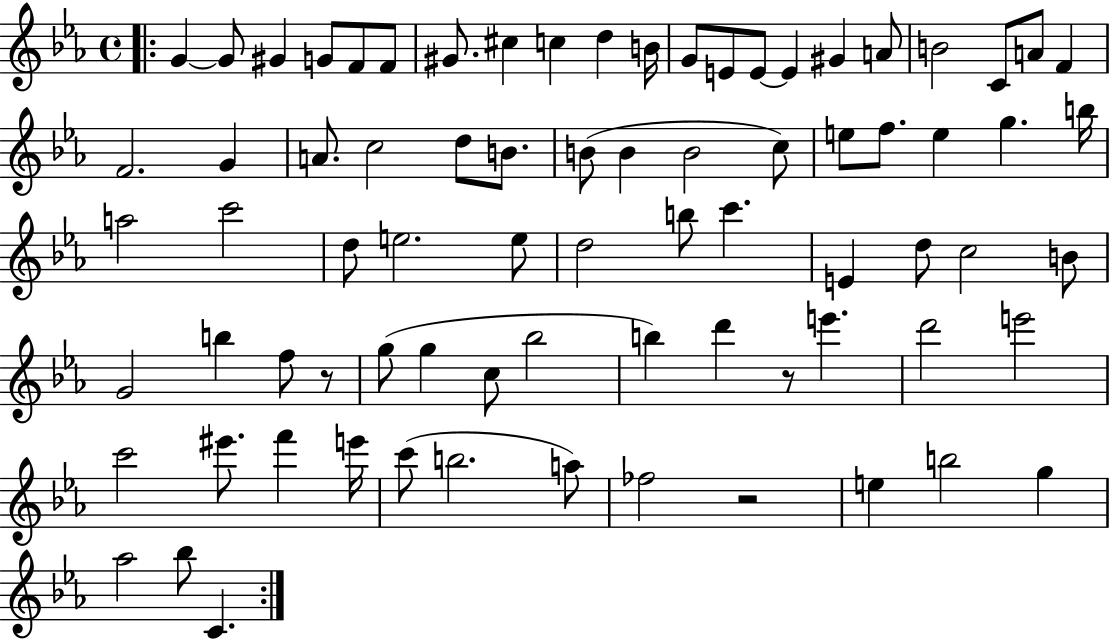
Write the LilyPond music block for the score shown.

{
  \clef treble
  \time 4/4
  \defaultTimeSignature
  \key ees \major
  \repeat volta 2 { \bar ".|:" g'4~ g'8 gis'4 g'8 f'8 f'8 | gis'8. cis''4 c''4 d''4 b'16 | g'8 e'8 e'8~ e'4 gis'4 a'8 | b'2 c'8 a'8 f'4 | \break f'2. g'4 | a'8. c''2 d''8 b'8. | b'8( b'4 b'2 c''8) | e''8 f''8. e''4 g''4. b''16 | \break a''2 c'''2 | d''8 e''2. e''8 | d''2 b''8 c'''4. | e'4 d''8 c''2 b'8 | \break g'2 b''4 f''8 r8 | g''8( g''4 c''8 bes''2 | b''4) d'''4 r8 e'''4. | d'''2 e'''2 | \break c'''2 eis'''8. f'''4 e'''16 | c'''8( b''2. a''8) | fes''2 r2 | e''4 b''2 g''4 | \break aes''2 bes''8 c'4. | }
}